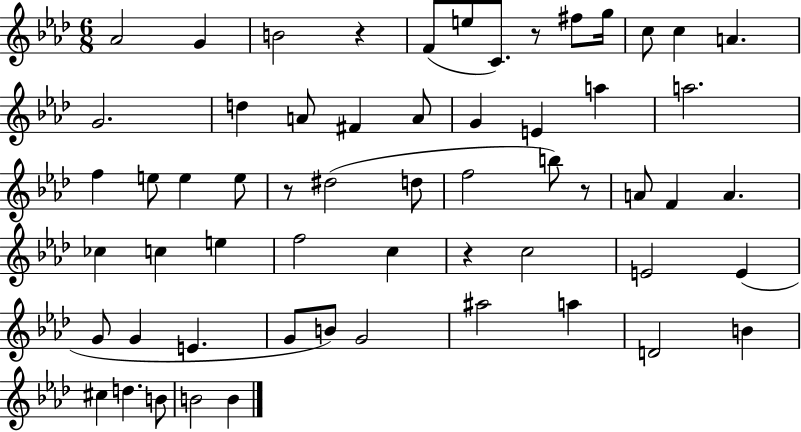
X:1
T:
M:6/8
L:1/8
K:Ab
A4 G2 | =B4 z2 | (F =e C3/2) z ^f g/2 | c c2 =A3 |
G6 | =d2 =A ^F2 =A | G2 =E2 =a2 | =a6 |
f2 =e =e2 =e | z (^d4 =d | f4 =b) z | =A F2 =A3 |
_c2 =c2 =e2 | f4 c2 | z2 c4 | =E4 (=E2 |
G G2 =E3 | G =B) G4 | ^a4 =a2 | =D4 =B2 |
^c2 =d3 =B | =B4 =B2 |]